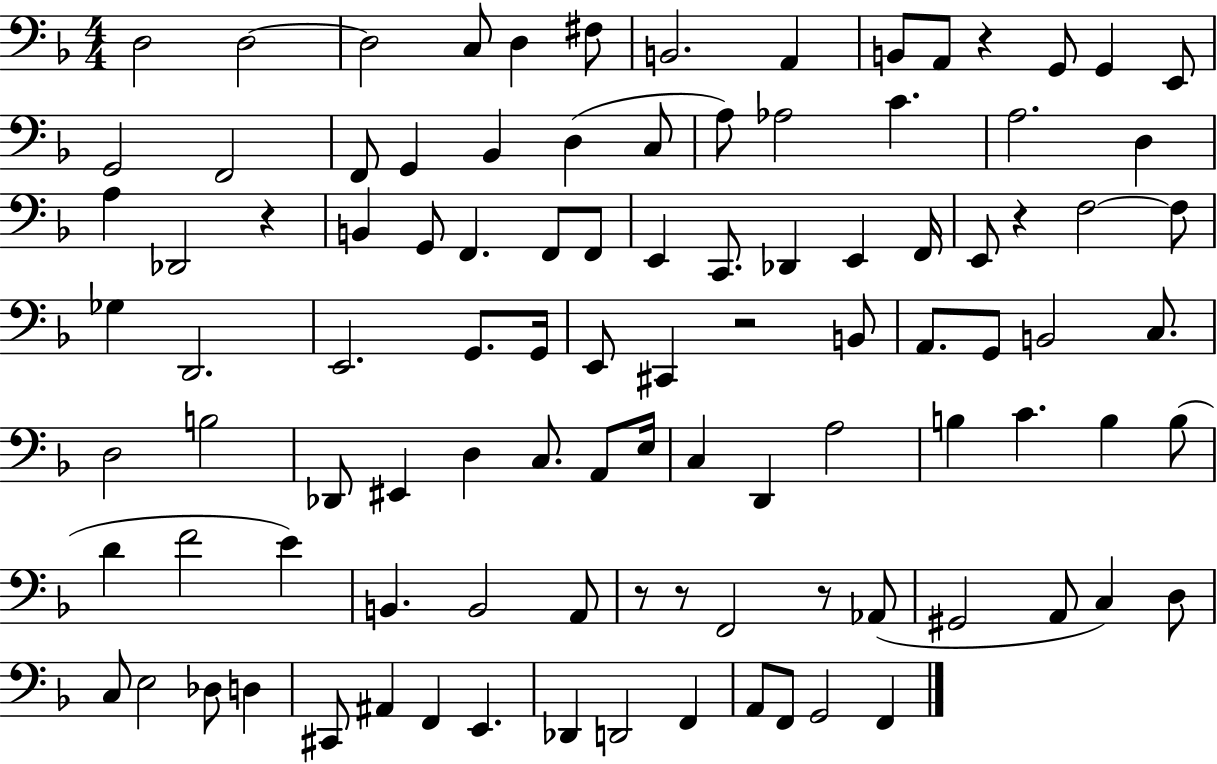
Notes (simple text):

D3/h D3/h D3/h C3/e D3/q F#3/e B2/h. A2/q B2/e A2/e R/q G2/e G2/q E2/e G2/h F2/h F2/e G2/q Bb2/q D3/q C3/e A3/e Ab3/h C4/q. A3/h. D3/q A3/q Db2/h R/q B2/q G2/e F2/q. F2/e F2/e E2/q C2/e. Db2/q E2/q F2/s E2/e R/q F3/h F3/e Gb3/q D2/h. E2/h. G2/e. G2/s E2/e C#2/q R/h B2/e A2/e. G2/e B2/h C3/e. D3/h B3/h Db2/e E#2/q D3/q C3/e. A2/e E3/s C3/q D2/q A3/h B3/q C4/q. B3/q B3/e D4/q F4/h E4/q B2/q. B2/h A2/e R/e R/e F2/h R/e Ab2/e G#2/h A2/e C3/q D3/e C3/e E3/h Db3/e D3/q C#2/e A#2/q F2/q E2/q. Db2/q D2/h F2/q A2/e F2/e G2/h F2/q